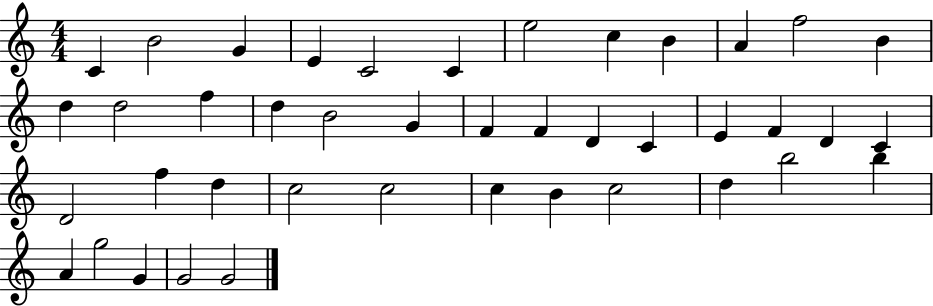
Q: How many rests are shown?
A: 0